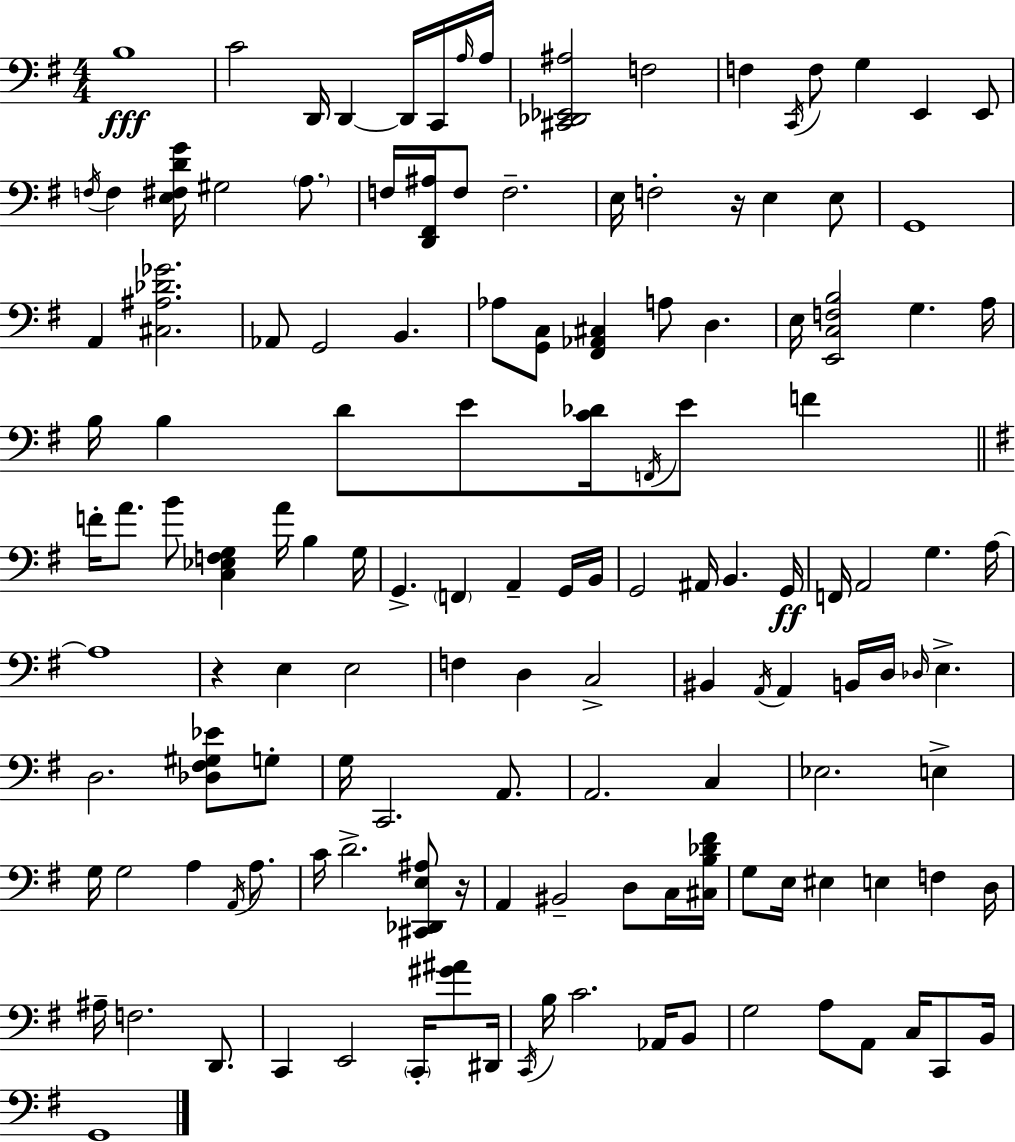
{
  \clef bass
  \numericTimeSignature
  \time 4/4
  \key e \minor
  b1\fff | c'2 d,16 d,4~ d,16 c,16 \grace { a16 } a16 | <cis, des, ees, ais>2 f2 | f4 \acciaccatura { c,16 } f8 g4 e,4 e,8 | \break \acciaccatura { f16 } f4 <e fis d' g'>16 gis2 \parenthesize a8. | f16 <d, fis, ais>16 f8 f2.-- | e16 f2-. r16 e4 e8 | g,1 | \break a,4 <cis ais des' ges'>2. | aes,8 g,2 b,4. | aes8 <g, c>8 <fis, aes, cis>4 a8 d4. | e16 <e, c f b>2 g4. a16 | \break b16 b4 d'8 e'8 <c' des'>16 \acciaccatura { f,16 } e'8 f'4 | \bar "||" \break \key e \minor f'16-. a'8. b'8 <c ees f g>4 a'16 b4 g16 | g,4.-> \parenthesize f,4 a,4-- g,16 b,16 | g,2 ais,16 b,4. g,16\ff | f,16 a,2 g4. a16~ | \break a1 | r4 e4 e2 | f4 d4 c2-> | bis,4 \acciaccatura { a,16 } a,4 b,16 d16 \grace { des16 } e4.-> | \break d2. <des fis gis ees'>8 g8-. | g16 c,2. a,8. | a,2. c4 | ees2. e4-> | \break g16 g2 a4 \acciaccatura { a,16 } a8. | c'16 d'2.-> <cis, des, e ais>8 r16 | a,4 bis,2-- d8 c16 <cis b des' fis'>16 | g8 e16 eis4 e4 f4 d16 | \break ais16-- f2. d,8. | c,4 e,2 \parenthesize c,16-. <gis' ais'>8 dis,16 | \acciaccatura { c,16 } b16 c'2. aes,16 b,8 | g2 a8 a,8 c16 c,8 b,16 | \break g,1 | \bar "|."
}